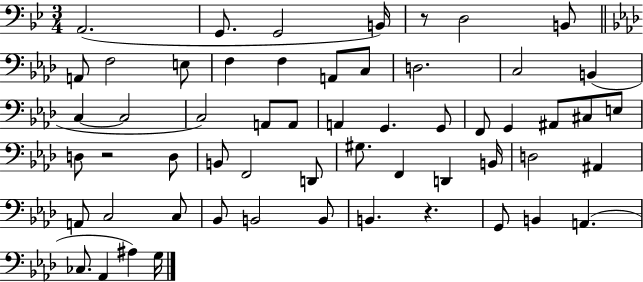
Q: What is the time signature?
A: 3/4